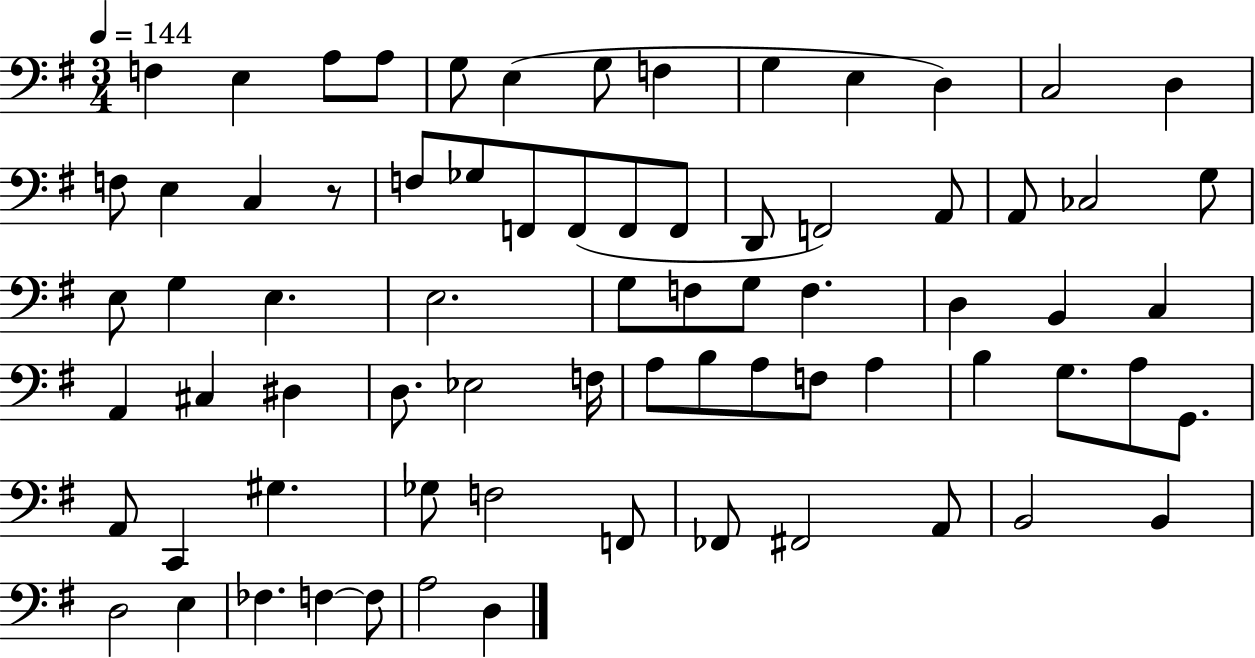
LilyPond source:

{
  \clef bass
  \numericTimeSignature
  \time 3/4
  \key g \major
  \tempo 4 = 144
  f4 e4 a8 a8 | g8 e4( g8 f4 | g4 e4 d4) | c2 d4 | \break f8 e4 c4 r8 | f8 ges8 f,8 f,8( f,8 f,8 | d,8 f,2) a,8 | a,8 ces2 g8 | \break e8 g4 e4. | e2. | g8 f8 g8 f4. | d4 b,4 c4 | \break a,4 cis4 dis4 | d8. ees2 f16 | a8 b8 a8 f8 a4 | b4 g8. a8 g,8. | \break a,8 c,4 gis4. | ges8 f2 f,8 | fes,8 fis,2 a,8 | b,2 b,4 | \break d2 e4 | fes4. f4~ f8 | a2 d4 | \bar "|."
}